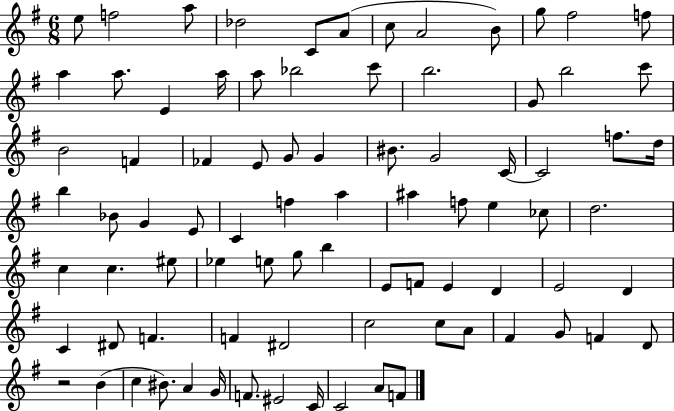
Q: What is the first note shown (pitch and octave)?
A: E5